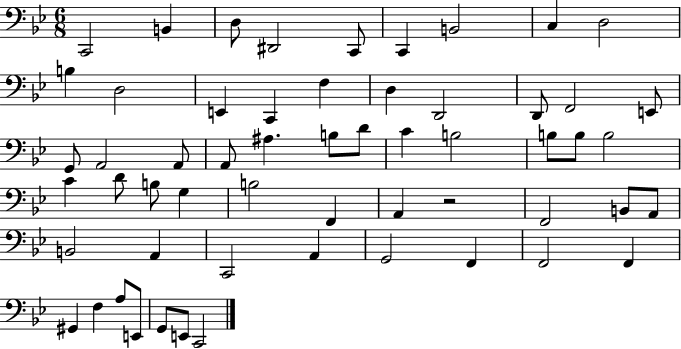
{
  \clef bass
  \numericTimeSignature
  \time 6/8
  \key bes \major
  c,2 b,4 | d8 dis,2 c,8 | c,4 b,2 | c4 d2 | \break b4 d2 | e,4 c,4 f4 | d4 d,2 | d,8 f,2 e,8 | \break g,8 a,2 a,8 | a,8 ais4. b8 d'8 | c'4 b2 | b8 b8 b2 | \break c'4 d'8 b8 g4 | b2 f,4 | a,4 r2 | f,2 b,8 a,8 | \break b,2 a,4 | c,2 a,4 | g,2 f,4 | f,2 f,4 | \break gis,4 f4 a8 e,8 | g,8 e,8 c,2 | \bar "|."
}